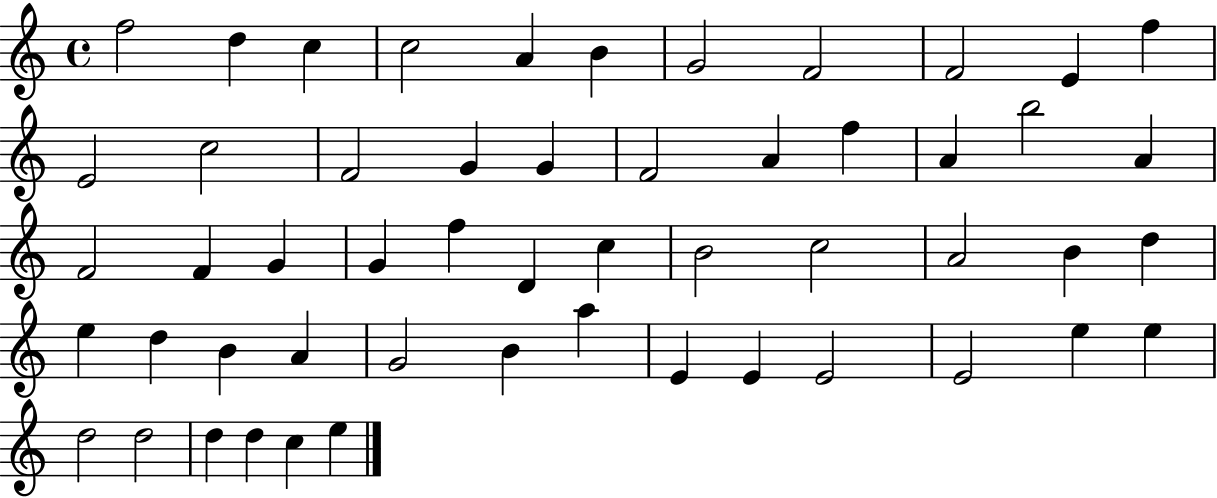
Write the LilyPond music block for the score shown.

{
  \clef treble
  \time 4/4
  \defaultTimeSignature
  \key c \major
  f''2 d''4 c''4 | c''2 a'4 b'4 | g'2 f'2 | f'2 e'4 f''4 | \break e'2 c''2 | f'2 g'4 g'4 | f'2 a'4 f''4 | a'4 b''2 a'4 | \break f'2 f'4 g'4 | g'4 f''4 d'4 c''4 | b'2 c''2 | a'2 b'4 d''4 | \break e''4 d''4 b'4 a'4 | g'2 b'4 a''4 | e'4 e'4 e'2 | e'2 e''4 e''4 | \break d''2 d''2 | d''4 d''4 c''4 e''4 | \bar "|."
}